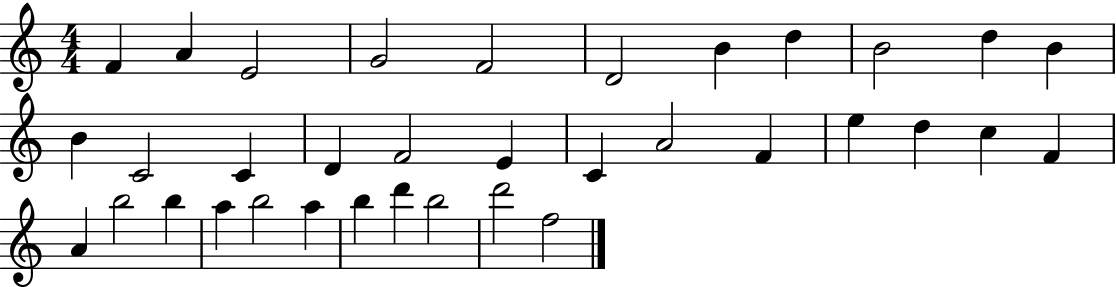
{
  \clef treble
  \numericTimeSignature
  \time 4/4
  \key c \major
  f'4 a'4 e'2 | g'2 f'2 | d'2 b'4 d''4 | b'2 d''4 b'4 | \break b'4 c'2 c'4 | d'4 f'2 e'4 | c'4 a'2 f'4 | e''4 d''4 c''4 f'4 | \break a'4 b''2 b''4 | a''4 b''2 a''4 | b''4 d'''4 b''2 | d'''2 f''2 | \break \bar "|."
}